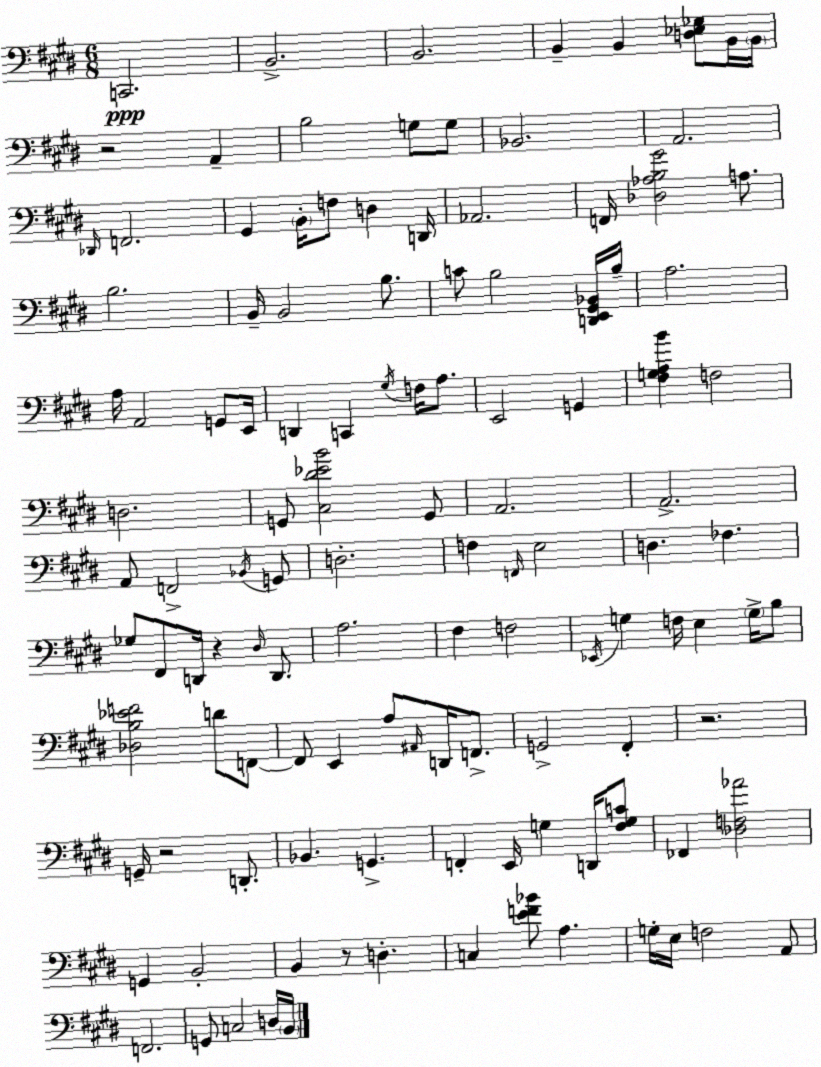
X:1
T:
M:6/8
L:1/8
K:E clef=bass
!ppp!=C,,6 | !accent!B,,6 | B,,6 | !tenuto!B,,2 B,,2 [=D,_E,_G,] B,,/2 B,,/2 |
z4 !tenuto!A,,2 | B,4 =G, =G, | _B,,6 | A,,6 |
{_D,,/2} =F,,6 | G,,2 .B,,/2 =F, =D,2 =D,,/2 | _A,,6 | =F,,/2 [_D,_A,B,G]4 =A,3/2 |
B,6 | !tenuto!B,,/2 B,,4 B,3/2 | =C B,4 [=D,,E,,G,,_B,,]/2 !tenuto!=B,/2 | A,6 |
A,/2 A,,4 =G,, E,,/2 | =D,,2 =C,,2 {/G,/2} =F,/2 A,3/2 | E,,4 =G,,2 | [F,=G,A,B]2 =F,4 |
=D,6 | =G,, [C,D_EB]4 =G,, | A,,6 | !accent!A,,6 |
A,, !accent!=F,,4 {/_B,,/2} =G,, | .=D,6 | =F,2 {=F,,/2} E,4 | =D,3 _F,3 |
_G, F,, =D,,/2 z2 {^D,/2} =D,,3/2 | A,6 | F,2 =F,4 | {/_E,,/2} =G,2 =F,/2 =E,2 !accent!=G,/2 B, |
[_D,B,_E=F]4 =D =F,,- | =F,, E,,2 A, {^A,,/2} =D,,/2 !accent!=F,,3/2 | !accent!=G,,4 .F,,2 | z6 |
!tenuto!=G,,/2 z4 .=D,,3/2 | _B,,3 !accent!=G,,3 | .=F,,2 E,,/2 =G,2 =D,,/2 [^F,=G,=C] | _F,,2 [_D,=F,_A]4 |
=G,,2 .B,,4 | B,,2 z .=D,3 | =C,2 [E=F_B] A,3 | .=G,/2 E,/2 =F,4 A,, |
=F,,6 | =G,, =C,4 =D,/2 B,,/2 |]